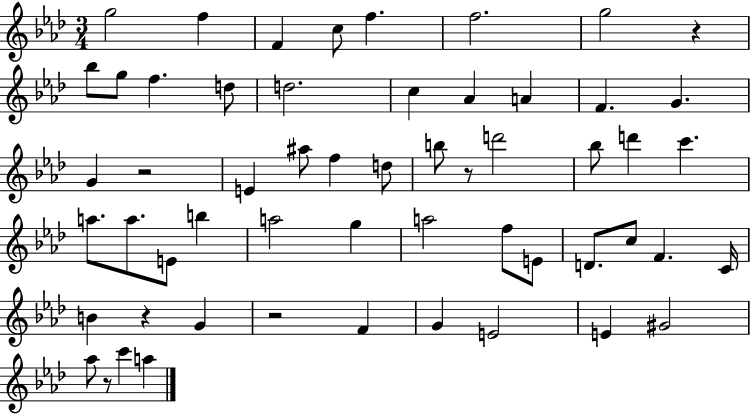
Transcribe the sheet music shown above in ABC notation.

X:1
T:
M:3/4
L:1/8
K:Ab
g4 f2 | F2 c f3 | f6 | g4 z2 |
b g f3 =d | =d6 | c2 A2 =A2 | F3 G3 |
G2 z4 | =E2 ^a f2 =d | =b z =d'4 | b =d'2 c'3 |
=a3/2 =a3/2 =E =b2 | =a4 g2 | =a4 f =E | =D3/2 c F3 C/2 |
=B2 z2 G2 | z4 F2 | G2 =E4 | =E2 ^G4 |
a z c'2 =a2 |]